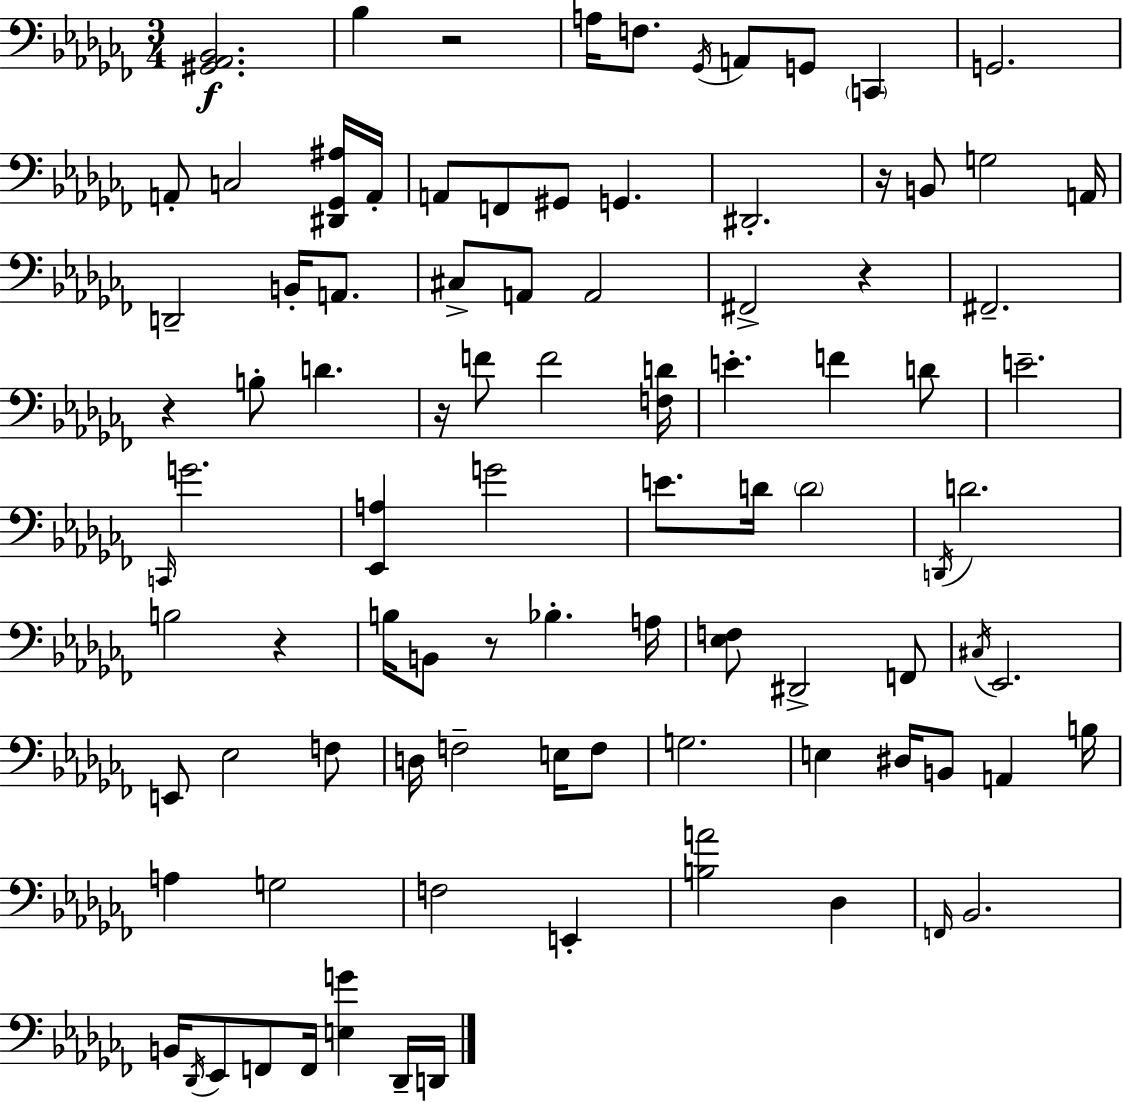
X:1
T:
M:3/4
L:1/8
K:Abm clef=bass
!f![^G,,A,,B,,]6 | B,2 z4 | =A,/2 =F,3/2 {/G,,/2} =A,, =G,, =C,,2 | =G,,6 |
.=A,, =C,4 [^D,,G,,^A,]/2 .=A,,/2 | =A,, =F,, ^G,, =G,,3 | .^D,,6 | z/2 =B,, =G,4 =A,,/2 |
!tenuto!=D,,4 .=B,,/2 =A,,3/2 | !accent!^C, =A,, =A,,4 | !accent!^F,,4 z2 | !tenuto!^F,,6 |
z2 .=B, =D3 | z/2 =F =F4 [=F,=D]/2 | .=E3 =F2 =D | !tenuto!=E6 |
{=C,,/2} =G6 | [E,,=A,]2 =G4 | =E3/2 =D/2 =D4 | {/=D,,/2} =D6 |
=B,4 z2 | =B,/2 =B,, z ._B,3 =A,/2 | [E,=F,] !accent!^D,,4 =F,, | {/^C,/2} E,,6 |
=E,, _E,4 =F, | =D,/2 !tenuto!=F,4 =E,/2 =F, | =G,6 | =E,2 ^D,/2 =B,, =A,,2 =B,/2 |
=A,2 =G,4 | =F,4 .=E,,2 | [=B,=A]4 D,2 | {=F,,/2} B,,6 |
=B,,/2 {/D,,/2} E,, =F,, =F,,/2 [=E,=G]2 !tenuto!D,,/2 =D,,/2 |]